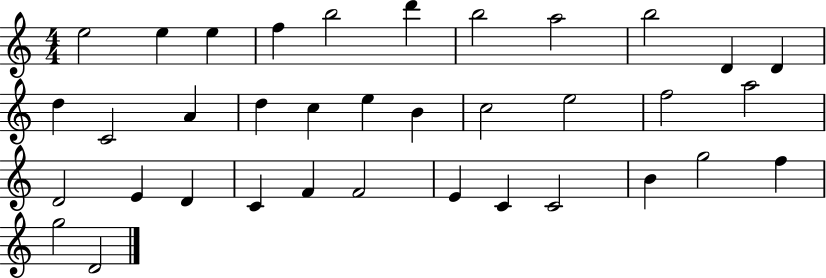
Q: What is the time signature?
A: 4/4